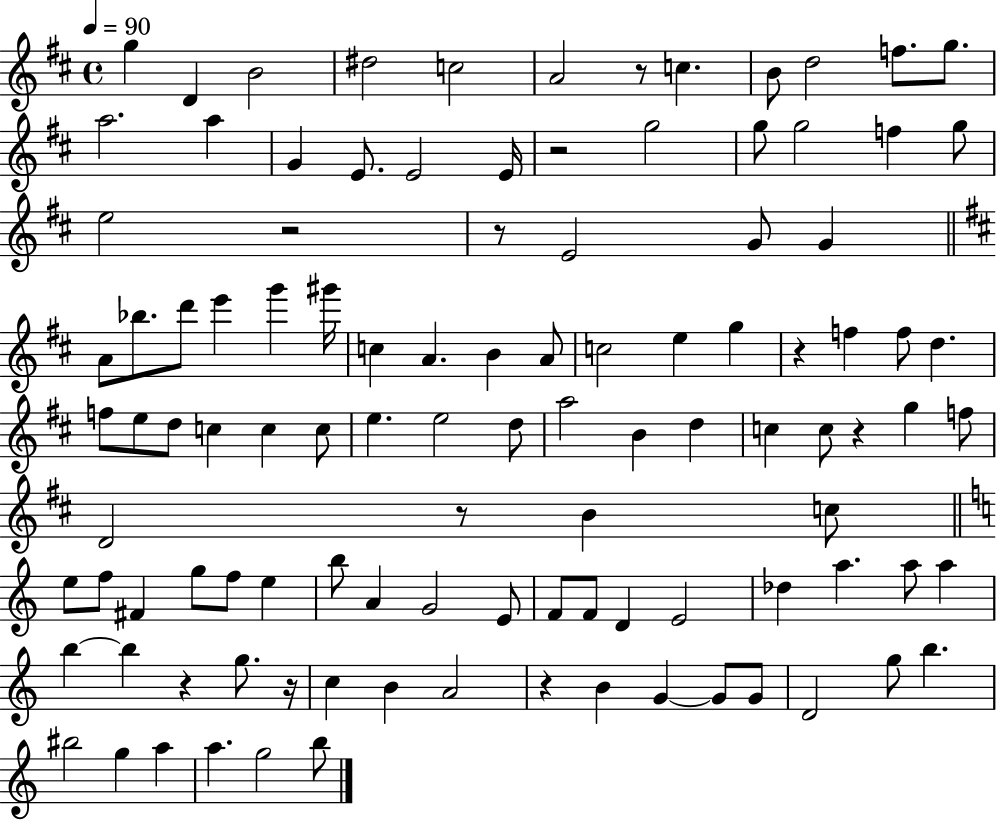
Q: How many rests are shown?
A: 10